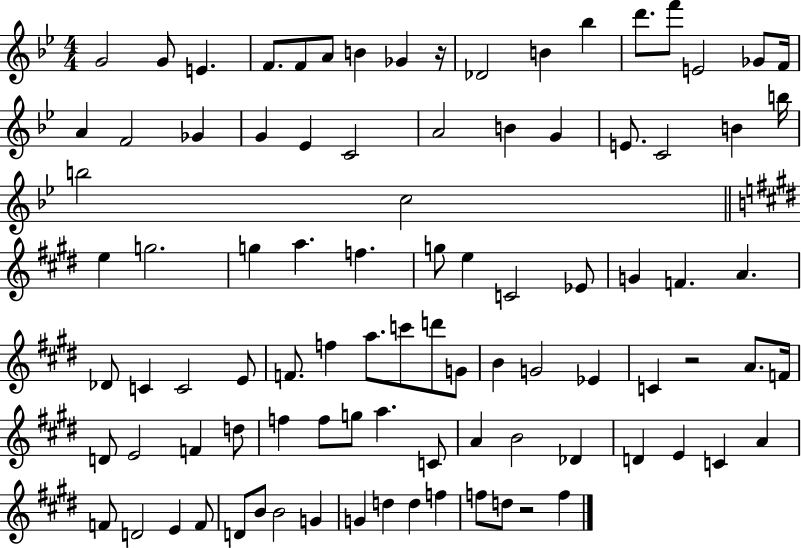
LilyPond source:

{
  \clef treble
  \numericTimeSignature
  \time 4/4
  \key bes \major
  g'2 g'8 e'4. | f'8. f'8 a'8 b'4 ges'4 r16 | des'2 b'4 bes''4 | d'''8. f'''8 e'2 ges'8 f'16 | \break a'4 f'2 ges'4 | g'4 ees'4 c'2 | a'2 b'4 g'4 | e'8. c'2 b'4 b''16 | \break b''2 c''2 | \bar "||" \break \key e \major e''4 g''2. | g''4 a''4. f''4. | g''8 e''4 c'2 ees'8 | g'4 f'4. a'4. | \break des'8 c'4 c'2 e'8 | f'8. f''4 a''8. c'''8 d'''8 g'8 | b'4 g'2 ees'4 | c'4 r2 a'8. f'16 | \break d'8 e'2 f'4 d''8 | f''4 f''8 g''8 a''4. c'8 | a'4 b'2 des'4 | d'4 e'4 c'4 a'4 | \break f'8 d'2 e'4 f'8 | d'8 b'8 b'2 g'4 | g'4 d''4 d''4 f''4 | f''8 d''8 r2 f''4 | \break \bar "|."
}